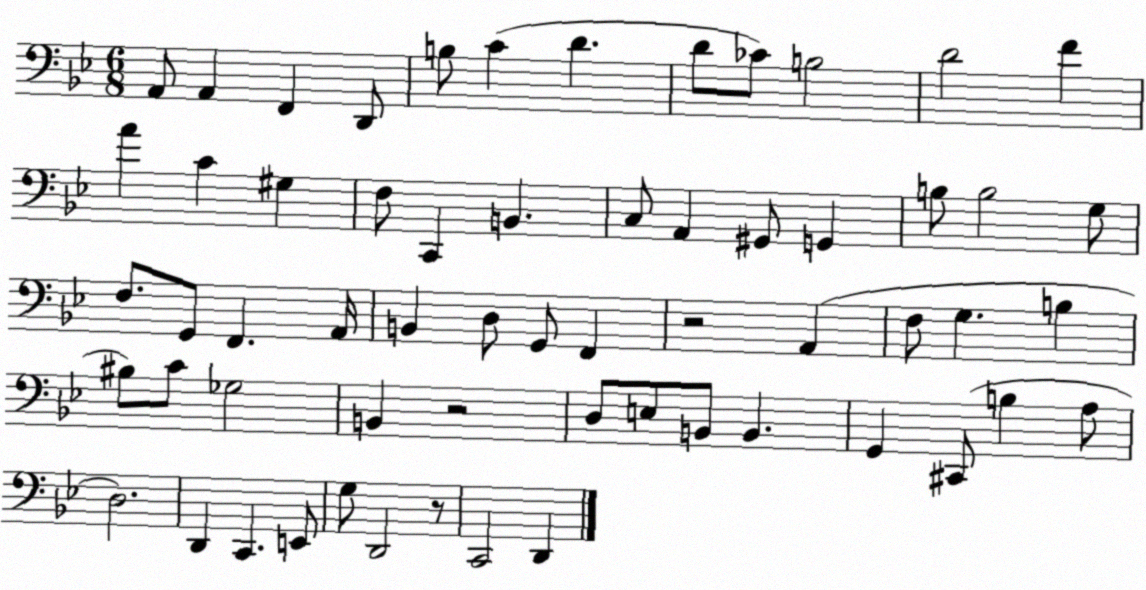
X:1
T:
M:6/8
L:1/8
K:Bb clef=bass
A,, A,,2 F,,2 D,, | =B, (C2 D3 | D _C) =B,4 | D4 F2 |
A2 C2 ^G,2 | F, C,,2 =B,,3 | C, A,,2 ^G,, =G,,2 | =B, =B,4 G, |
F,3/2 G,, F,,3 A,,/2 | =B,,2 D, G,, F,,2 | z4 (A,,2 | F, G,3 =B,2 |
^B,) C _G,4 | =B,,2 z4 | D, =E, =B,, =B,,3 | G,,2 (^C,, =B,2 A, |
D,6) | D,,2 C,,3 =E,, | G, D,,4 z | C,,4 D,,2 |]